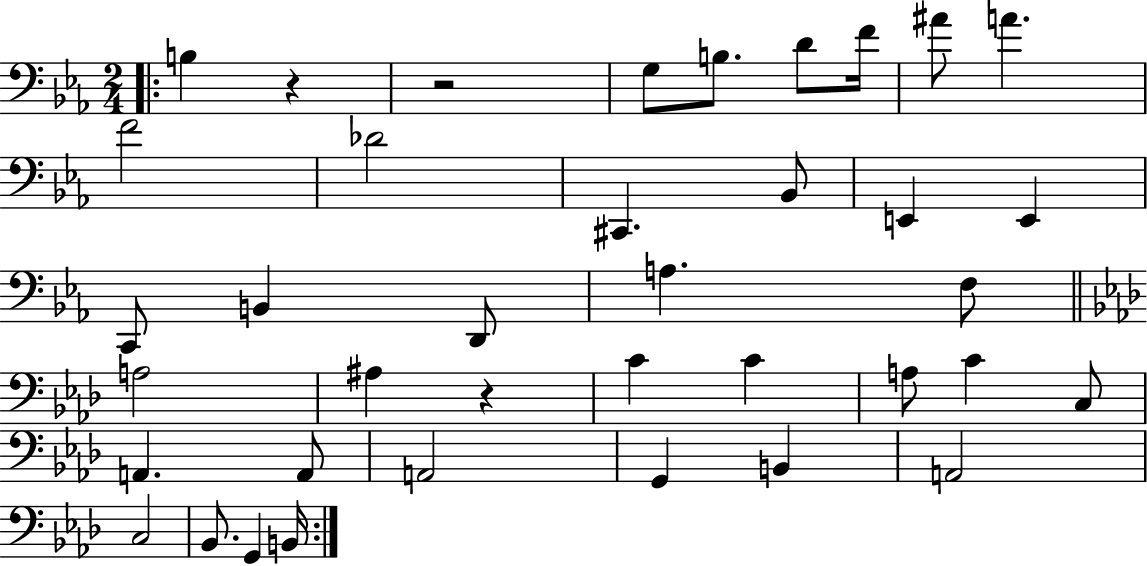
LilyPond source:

{
  \clef bass
  \numericTimeSignature
  \time 2/4
  \key ees \major
  \repeat volta 2 { \bar ".|:" b4 r4 | r2 | g8 b8. d'8 f'16 | ais'8 a'4. | \break f'2 | des'2 | cis,4. bes,8 | e,4 e,4 | \break c,8 b,4 d,8 | a4. f8 | \bar "||" \break \key aes \major a2 | ais4 r4 | c'4 c'4 | a8 c'4 c8 | \break a,4. a,8 | a,2 | g,4 b,4 | a,2 | \break c2 | bes,8. g,4 b,16 | }
}